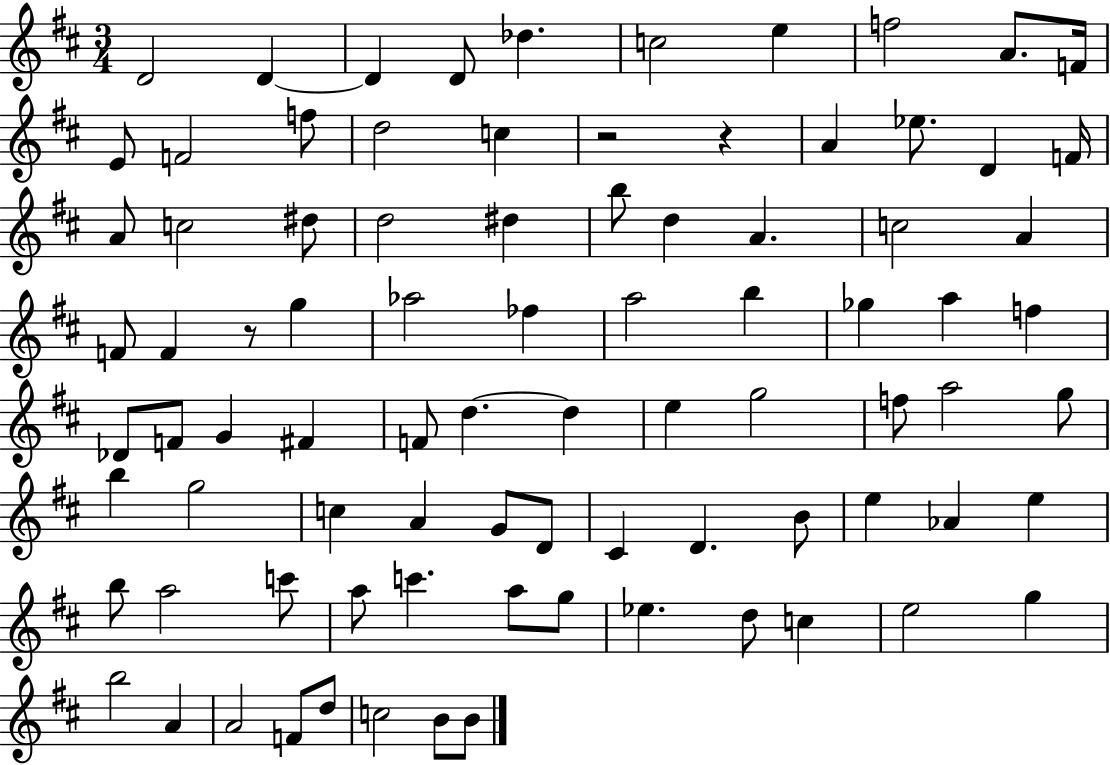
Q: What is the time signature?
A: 3/4